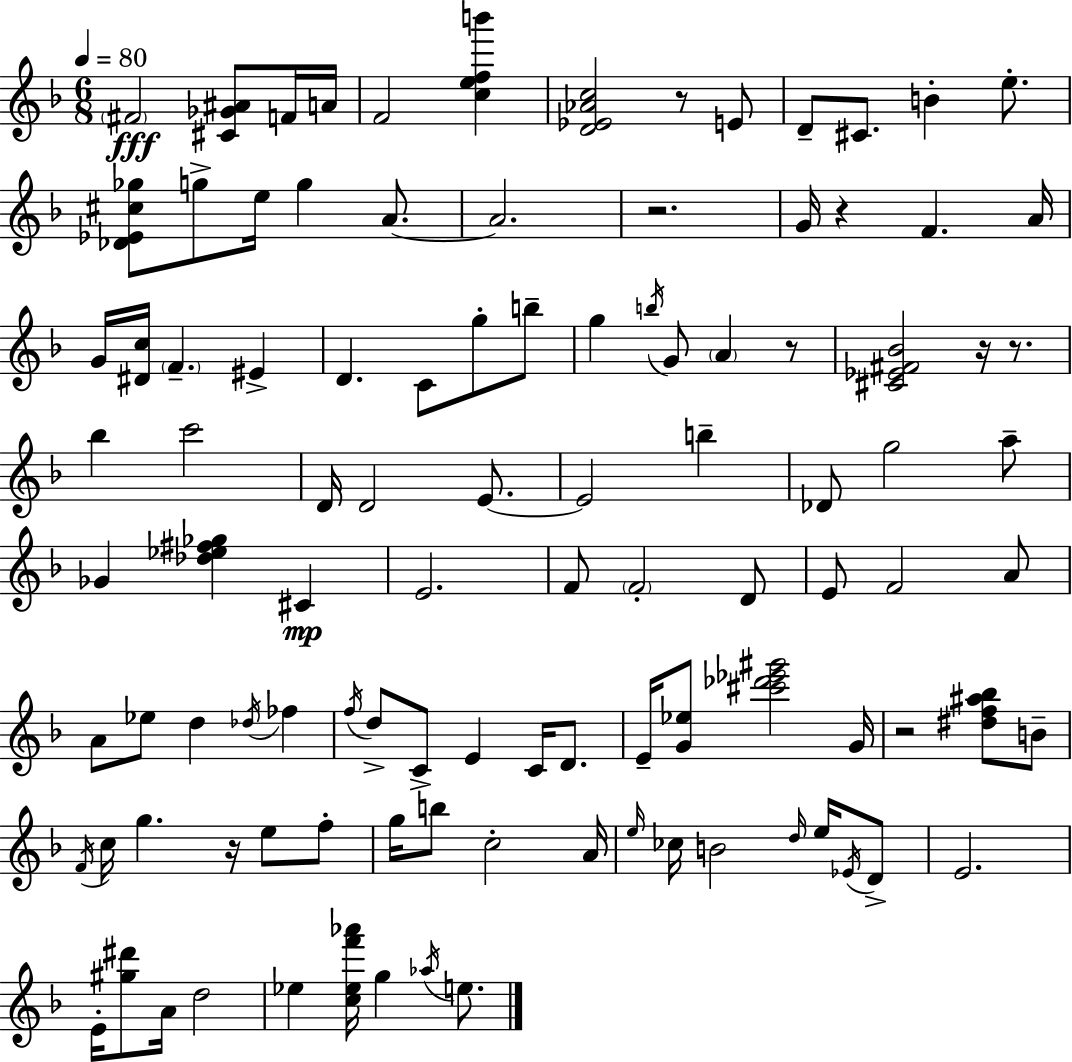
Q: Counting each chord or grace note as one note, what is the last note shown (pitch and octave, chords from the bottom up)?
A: E5